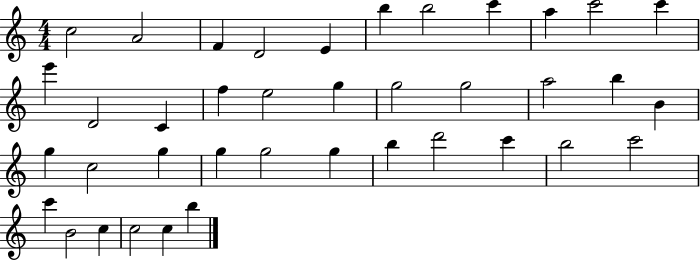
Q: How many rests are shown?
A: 0